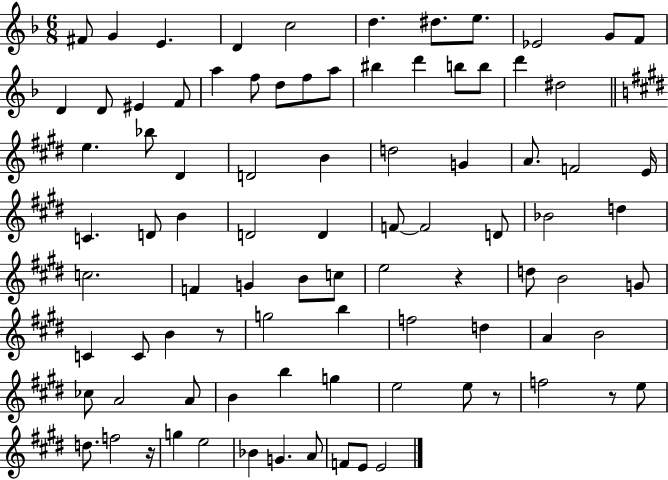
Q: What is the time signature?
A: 6/8